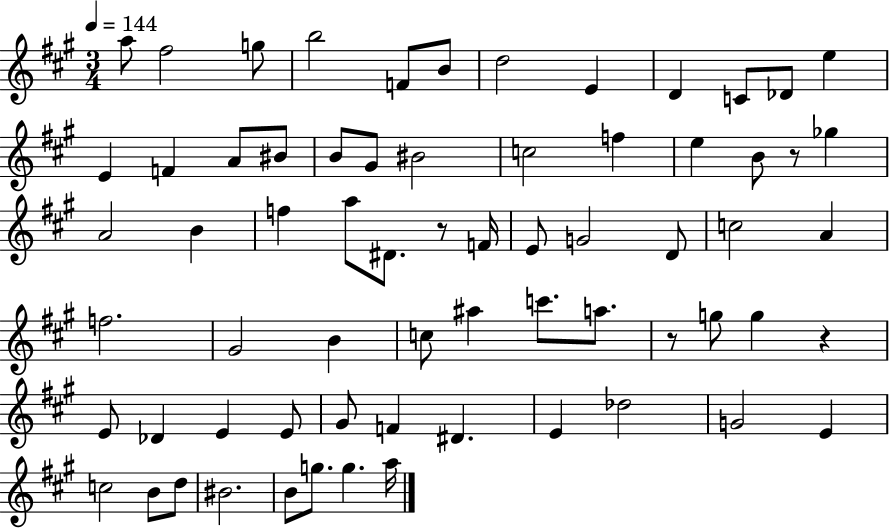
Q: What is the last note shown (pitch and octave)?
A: A5